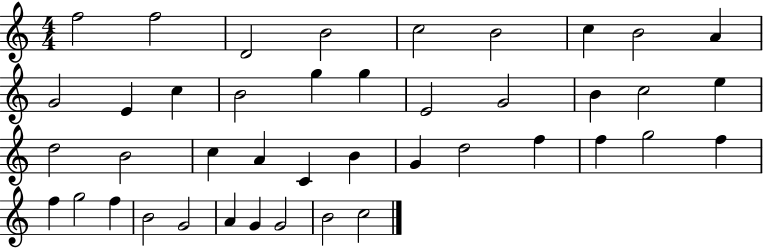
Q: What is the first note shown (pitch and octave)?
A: F5